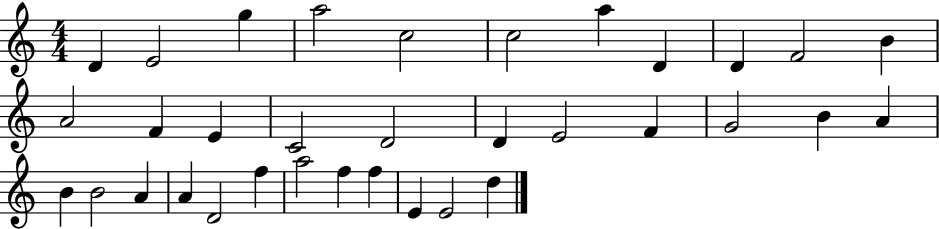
D4/q E4/h G5/q A5/h C5/h C5/h A5/q D4/q D4/q F4/h B4/q A4/h F4/q E4/q C4/h D4/h D4/q E4/h F4/q G4/h B4/q A4/q B4/q B4/h A4/q A4/q D4/h F5/q A5/h F5/q F5/q E4/q E4/h D5/q